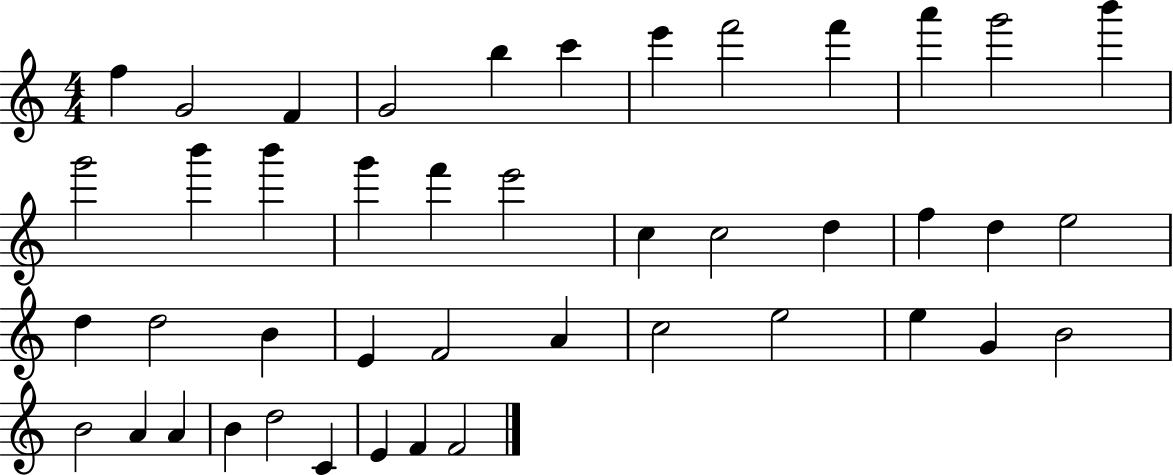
{
  \clef treble
  \numericTimeSignature
  \time 4/4
  \key c \major
  f''4 g'2 f'4 | g'2 b''4 c'''4 | e'''4 f'''2 f'''4 | a'''4 g'''2 b'''4 | \break g'''2 b'''4 b'''4 | g'''4 f'''4 e'''2 | c''4 c''2 d''4 | f''4 d''4 e''2 | \break d''4 d''2 b'4 | e'4 f'2 a'4 | c''2 e''2 | e''4 g'4 b'2 | \break b'2 a'4 a'4 | b'4 d''2 c'4 | e'4 f'4 f'2 | \bar "|."
}